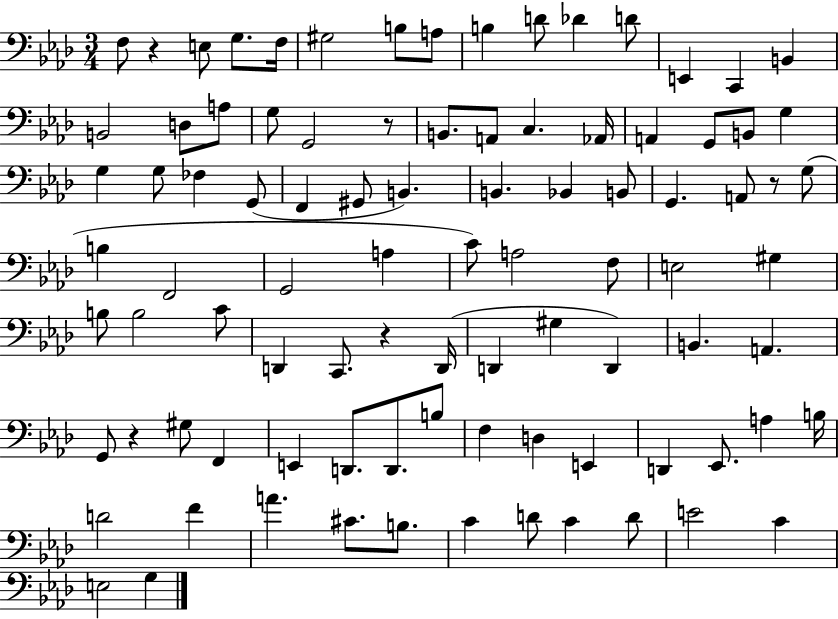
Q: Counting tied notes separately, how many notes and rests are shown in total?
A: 92